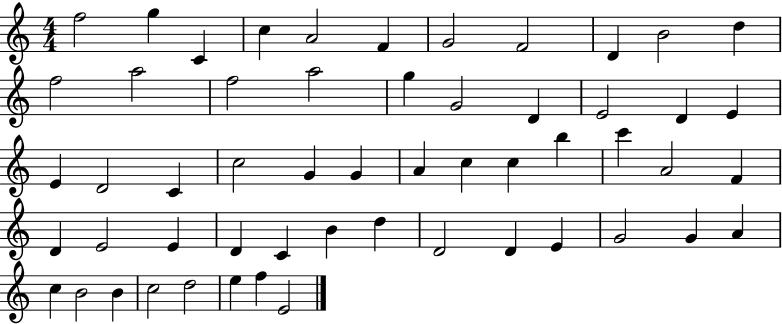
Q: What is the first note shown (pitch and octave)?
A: F5